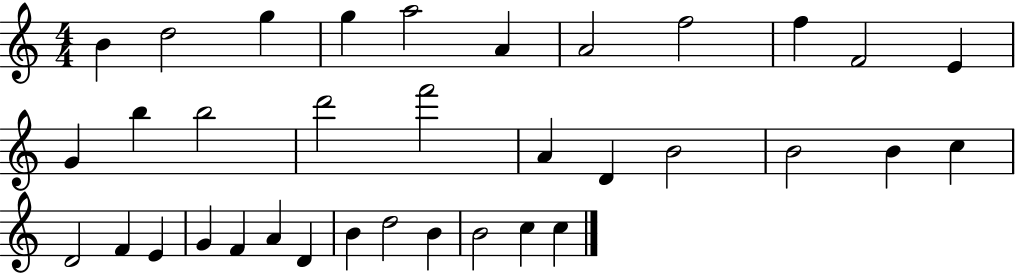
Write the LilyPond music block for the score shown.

{
  \clef treble
  \numericTimeSignature
  \time 4/4
  \key c \major
  b'4 d''2 g''4 | g''4 a''2 a'4 | a'2 f''2 | f''4 f'2 e'4 | \break g'4 b''4 b''2 | d'''2 f'''2 | a'4 d'4 b'2 | b'2 b'4 c''4 | \break d'2 f'4 e'4 | g'4 f'4 a'4 d'4 | b'4 d''2 b'4 | b'2 c''4 c''4 | \break \bar "|."
}